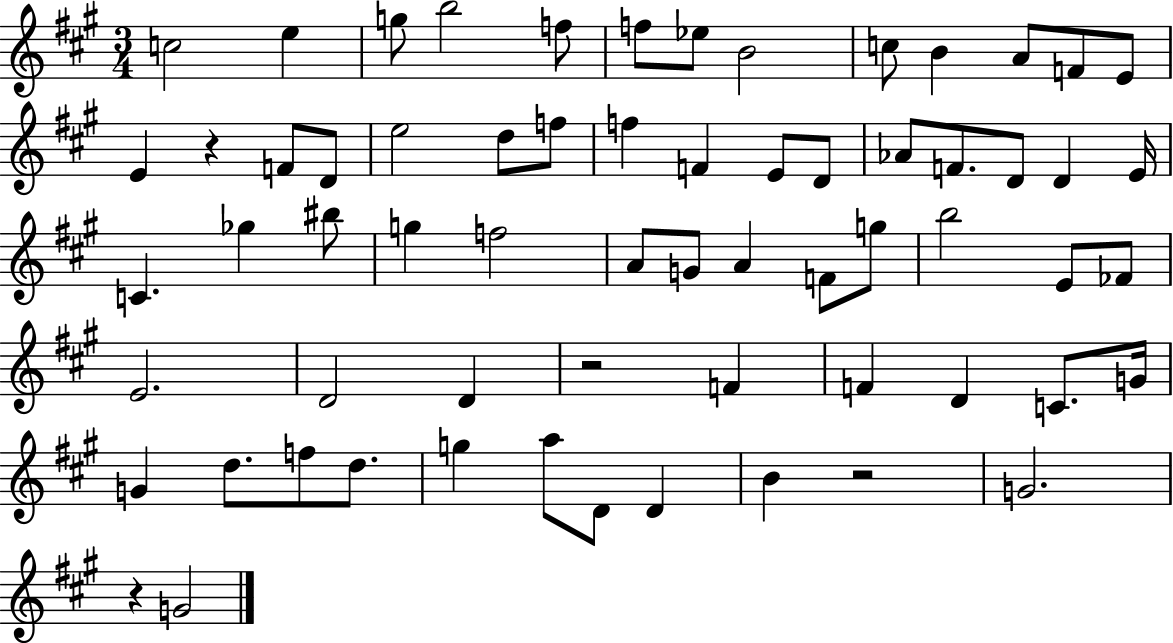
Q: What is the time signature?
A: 3/4